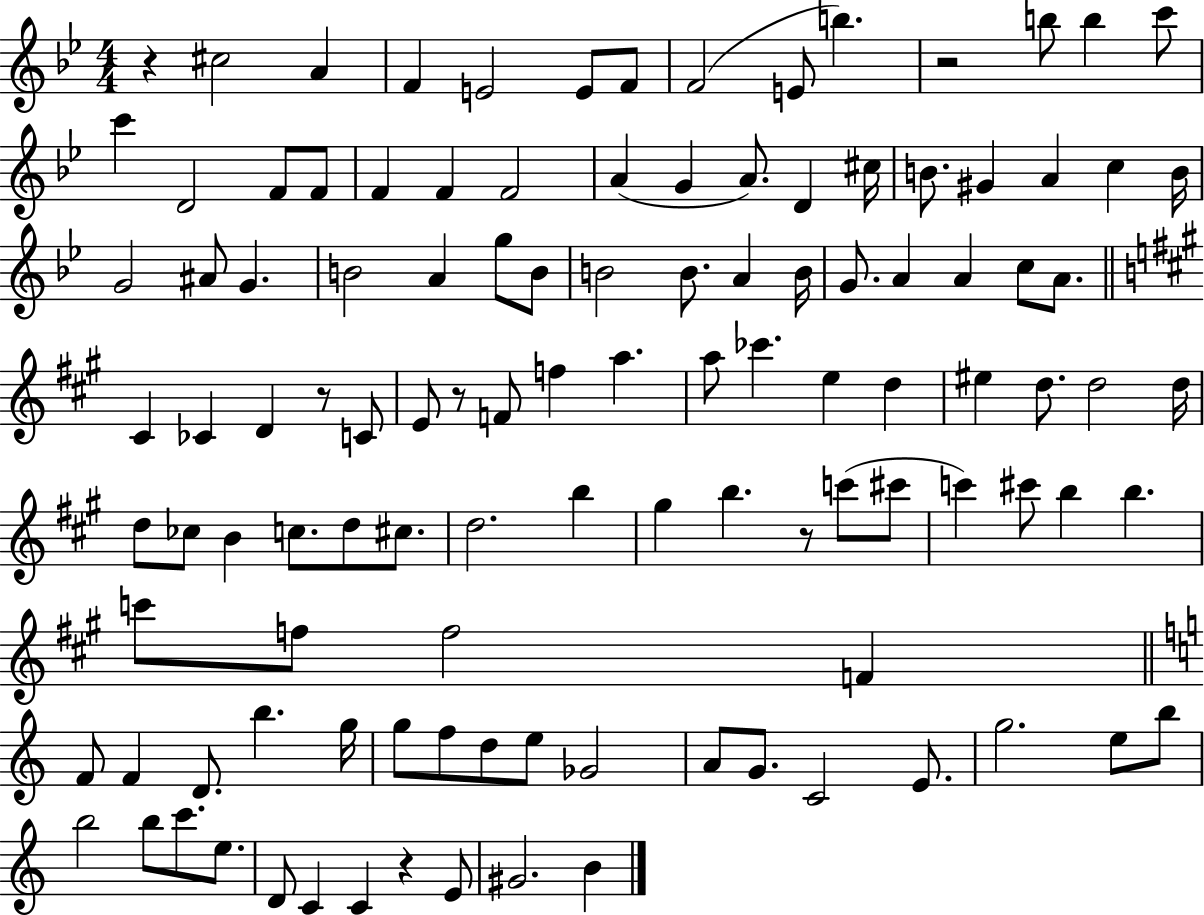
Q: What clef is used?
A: treble